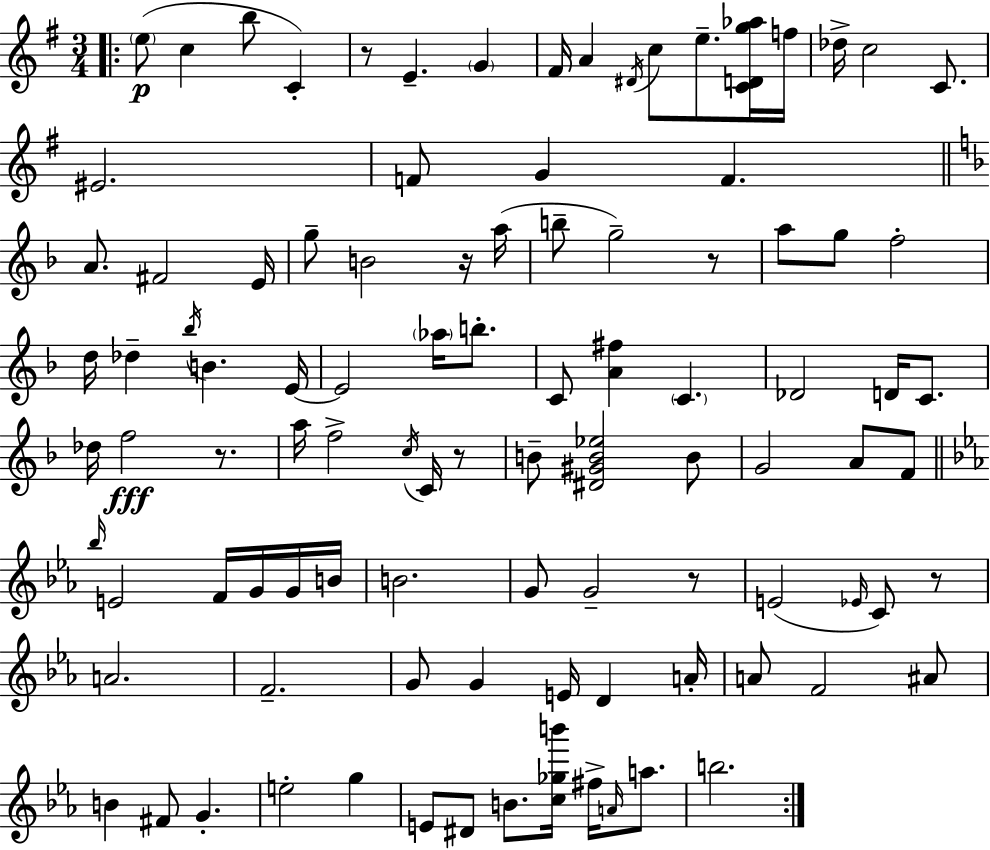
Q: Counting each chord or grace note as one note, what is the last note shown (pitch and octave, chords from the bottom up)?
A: B5